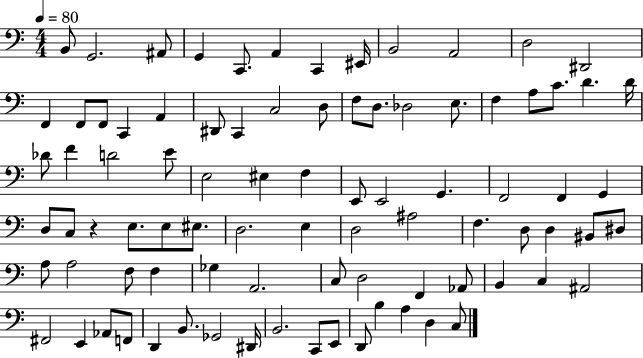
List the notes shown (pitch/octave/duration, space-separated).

B2/e G2/h. A#2/e G2/q C2/e. A2/q C2/q E#2/s B2/h A2/h D3/h D#2/h F2/q F2/e F2/e C2/q A2/q D#2/e C2/q C3/h D3/e F3/e D3/e. Db3/h E3/e. F3/q A3/e C4/e. D4/q. D4/s Db4/e F4/q D4/h E4/e E3/h E#3/q F3/q E2/e E2/h G2/q. F2/h F2/q G2/q D3/e C3/e R/q E3/e. E3/e E#3/e. D3/h. E3/q D3/h A#3/h F3/q. D3/e D3/q B#2/e D#3/e A3/e A3/h F3/e F3/q Gb3/q A2/h. C3/e D3/h F2/q Ab2/e B2/q C3/q A#2/h F#2/h E2/q Ab2/e F2/e D2/q B2/e. Gb2/h D#2/s B2/h. C2/e E2/e D2/e B3/q A3/q D3/q C3/e